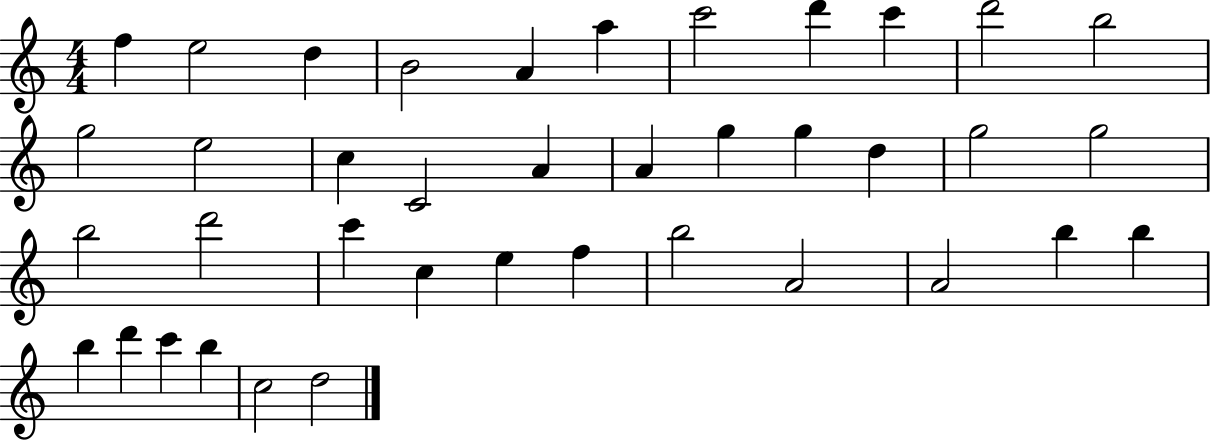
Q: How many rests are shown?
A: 0